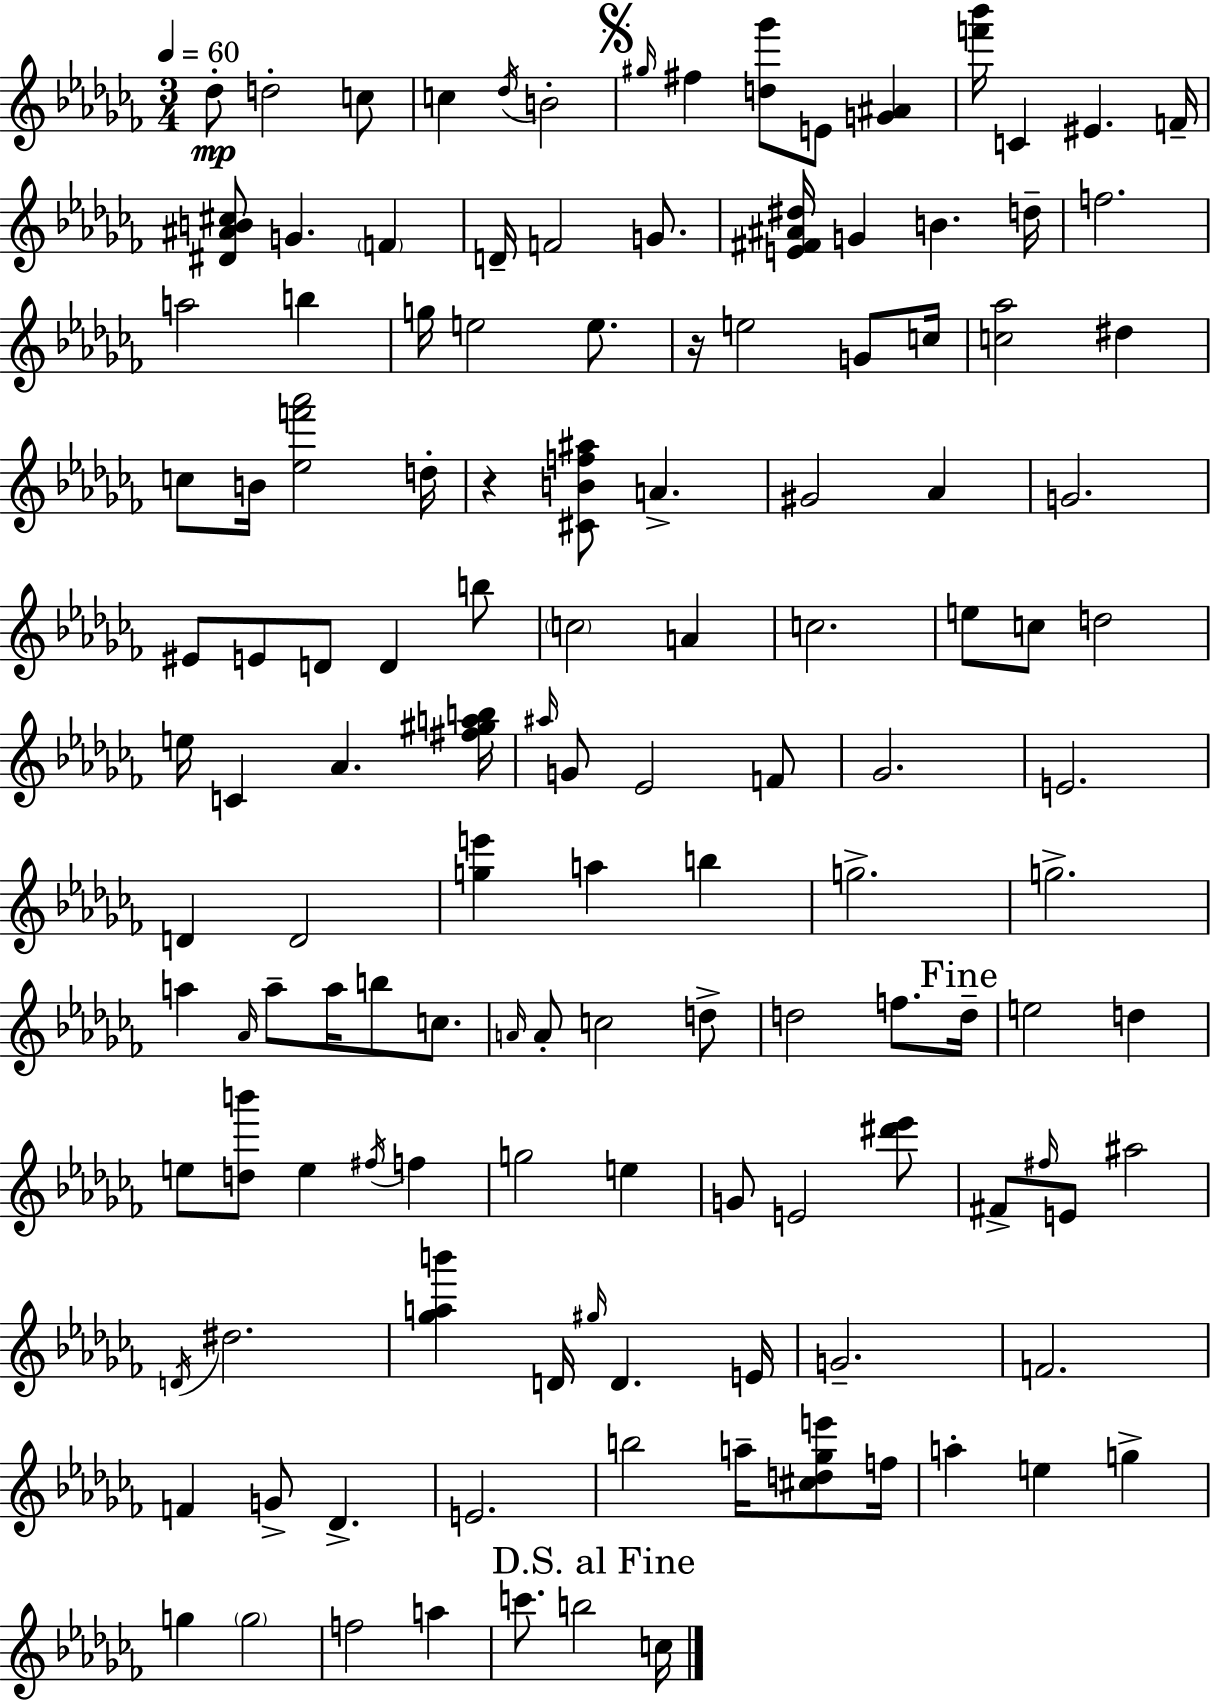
Db5/e D5/h C5/e C5/q {Db5/s} B4/h {G#5/s} F#5/q [D5,Gb6]/e E4/e [G4,A#4]/q [F6,Bb6]/s C4/q E#4/q. F4/s [D#4,A#4,B4,C#5]/e G4/q. F4/q D4/s F4/h G4/e. [E4,F#4,A#4,D#5]/s G4/q B4/q. D5/s F5/h. A5/h B5/q G5/s E5/h E5/e. R/s E5/h G4/e C5/s [C5,Ab5]/h D#5/q C5/e B4/s [Eb5,F6,Ab6]/h D5/s R/q [C#4,B4,F5,A#5]/e A4/q. G#4/h Ab4/q G4/h. E#4/e E4/e D4/e D4/q B5/e C5/h A4/q C5/h. E5/e C5/e D5/h E5/s C4/q Ab4/q. [F#5,G#5,A5,B5]/s {A#5/s} G4/e Eb4/h F4/e Gb4/h. E4/h. D4/q D4/h [G5,E6]/q A5/q B5/q G5/h. G5/h. A5/q {Ab4/s} A5/e A5/s B5/e C5/e. {A4/s} A4/e C5/h D5/e D5/h F5/e. D5/s E5/h D5/q E5/e [D5,B6]/e E5/q {F#5/s} F5/q G5/h E5/q G4/e E4/h [D#6,Eb6]/e F#4/e {F#5/s} E4/e A#5/h {D4/s} D#5/h. [Gb5,A5,B6]/q D4/s {G#5/s} D4/q. E4/s G4/h. F4/h. F4/q G4/e Db4/q. E4/h. B5/h A5/s [C#5,D5,Gb5,E6]/e F5/s A5/q E5/q G5/q G5/q G5/h F5/h A5/q C6/e. B5/h C5/s